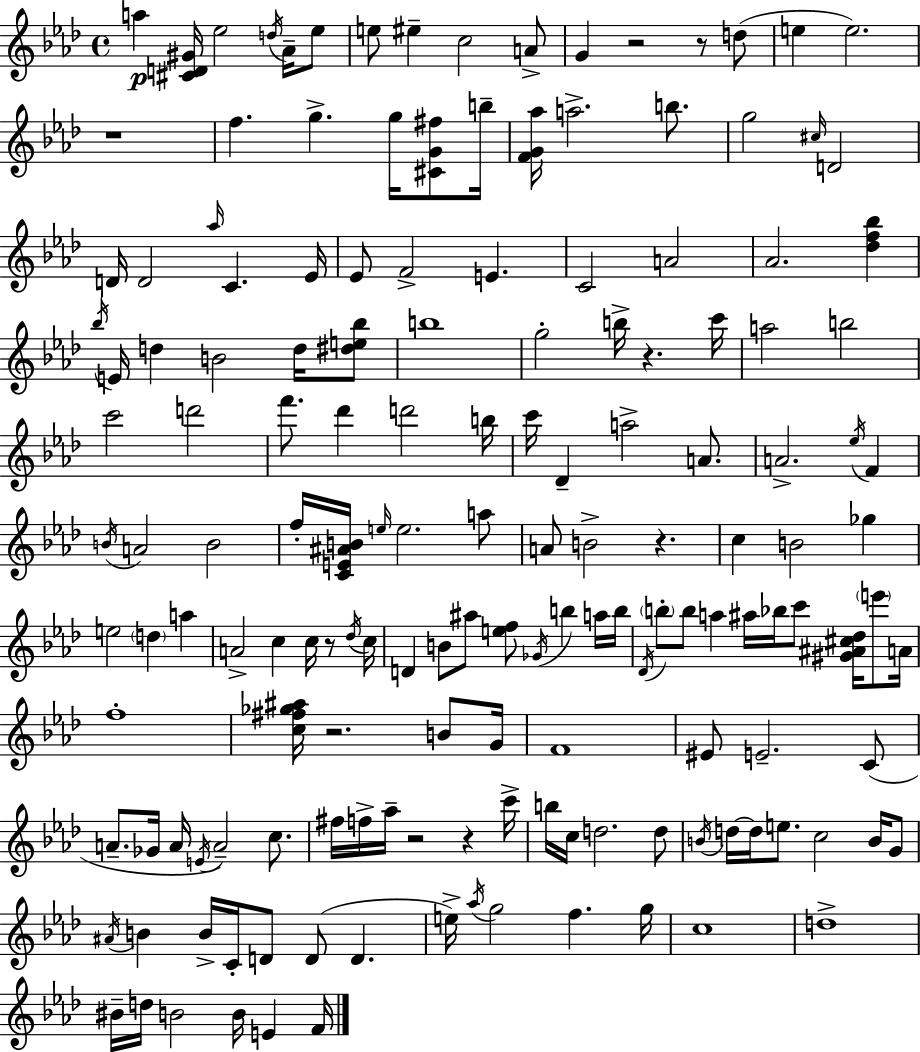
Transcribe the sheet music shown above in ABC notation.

X:1
T:
M:C
L:1/8
K:Ab
!p!=a2 [^C=D^G]/2 e4 {/=d/2} !tenuto!_A/2 e | =e !tenuto!^e2 c4 !accent!=A | G2 z4 z (=d | =e2 =e6) |
z8 | f3 !accent!g3 g/2 [^CG^f] !tenuto!=b/2 | [FGa]/2 !accent!=a6 =b3/2 | g4 {^c/2} =D4 |
=D/2 =D4 {a/2} C3 E/2 | E !accent!F4 =E3 | C4 =A4 | A6 [dfb]2 |
{/b/2} =E/2 =d2 =B4 =d/2 [^d=e_b] | =b8 | .g4 !accent!=b/2 z3 c'/2 | =a4 =b4 |
c'4 =d'4 | f'3/2 d'2 =d'4 =b/2 | c'/2 !tenuto!D2 !accent!=a4 =A3/2 | !accent!=A6 {/e/2} F2 |
{/=B/2} =A4 =B4 | .f/2 [C=E^A=B]/2 {=e/2} =e6 =a | =A !accent!=B4 z3 | c2 =B4 _g2 |
=e4 =d2 =a2 | !accent!=A4 c2 c/2 z {/d/2} c/2 | =D2 =B ^a [=ef] {/_G/2} =b2 =a/2 =b/2 | {/D/2} .=b =b =a2 ^a/2 _b/2 c' [^G^A^cd]/2 =e' =A/2 |
.f8 | [c^f_g^a]/2 z6 =B =G/2 | F8 | ^E !tenuto!=E6 (C |
!tenuto!=A3/2 _G/2 =A/2 {/=E/2} !tenuto!=A4) c3/2 | ^f/2 !accent!=f/2 !tenuto!a/2 z4 z2 !accent!c'/2 | =b/2 c/2 =d6 =d | {/=B/2} =d/2- =d/2 =e3/2 c4 =B/2 G |
{/^A/2} =B2 !accent!=B/2 .C/2 =D (=D =D3 | !accent!=e/2) {/a/2} g4 f3 g/2 | c8 | !accent!=d8 |
!tenuto!^B/2 =d/2 =B4 =B/2 =E2 F/2 |]